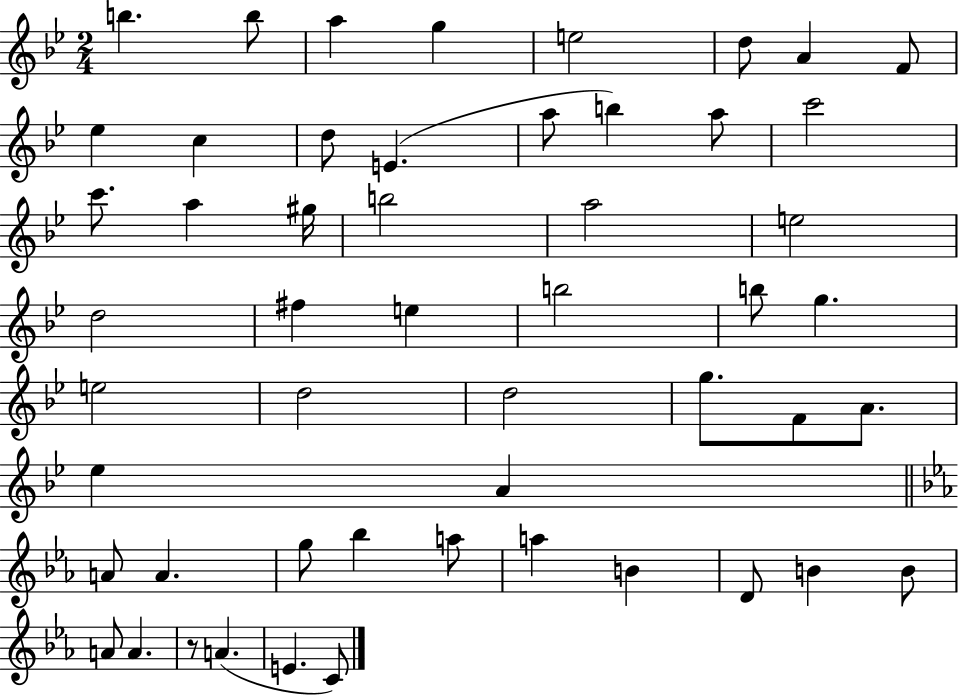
B5/q. B5/e A5/q G5/q E5/h D5/e A4/q F4/e Eb5/q C5/q D5/e E4/q. A5/e B5/q A5/e C6/h C6/e. A5/q G#5/s B5/h A5/h E5/h D5/h F#5/q E5/q B5/h B5/e G5/q. E5/h D5/h D5/h G5/e. F4/e A4/e. Eb5/q A4/q A4/e A4/q. G5/e Bb5/q A5/e A5/q B4/q D4/e B4/q B4/e A4/e A4/q. R/e A4/q. E4/q. C4/e